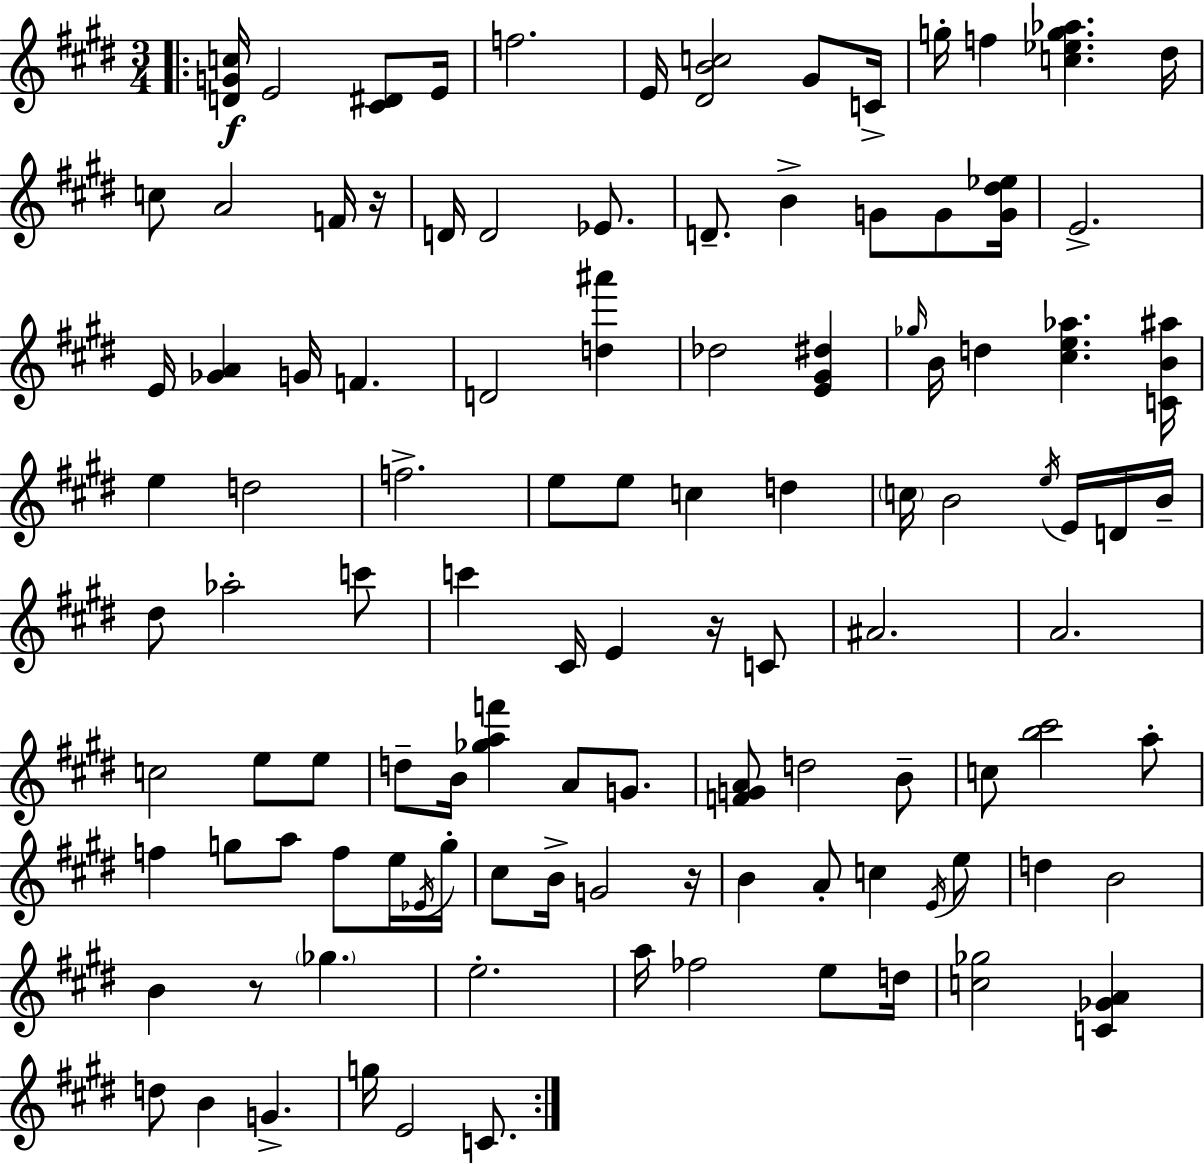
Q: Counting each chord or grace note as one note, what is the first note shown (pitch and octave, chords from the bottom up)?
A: [D4,G4,C5]